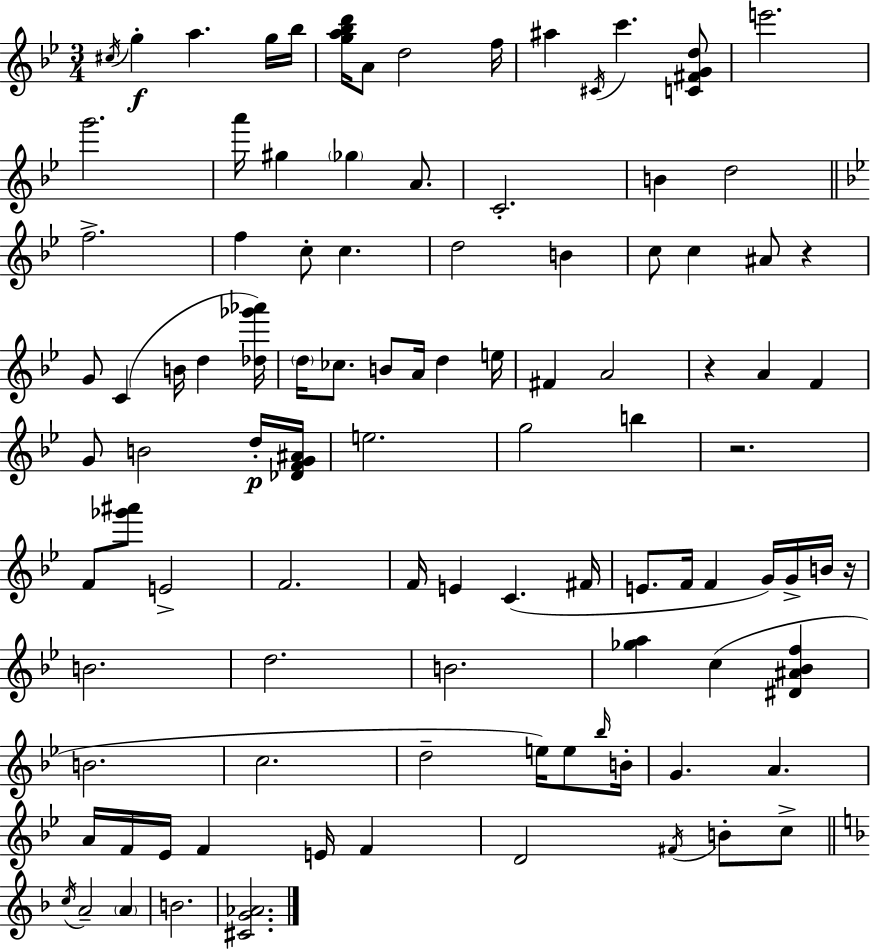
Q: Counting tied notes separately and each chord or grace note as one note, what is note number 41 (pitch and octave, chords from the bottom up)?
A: D5